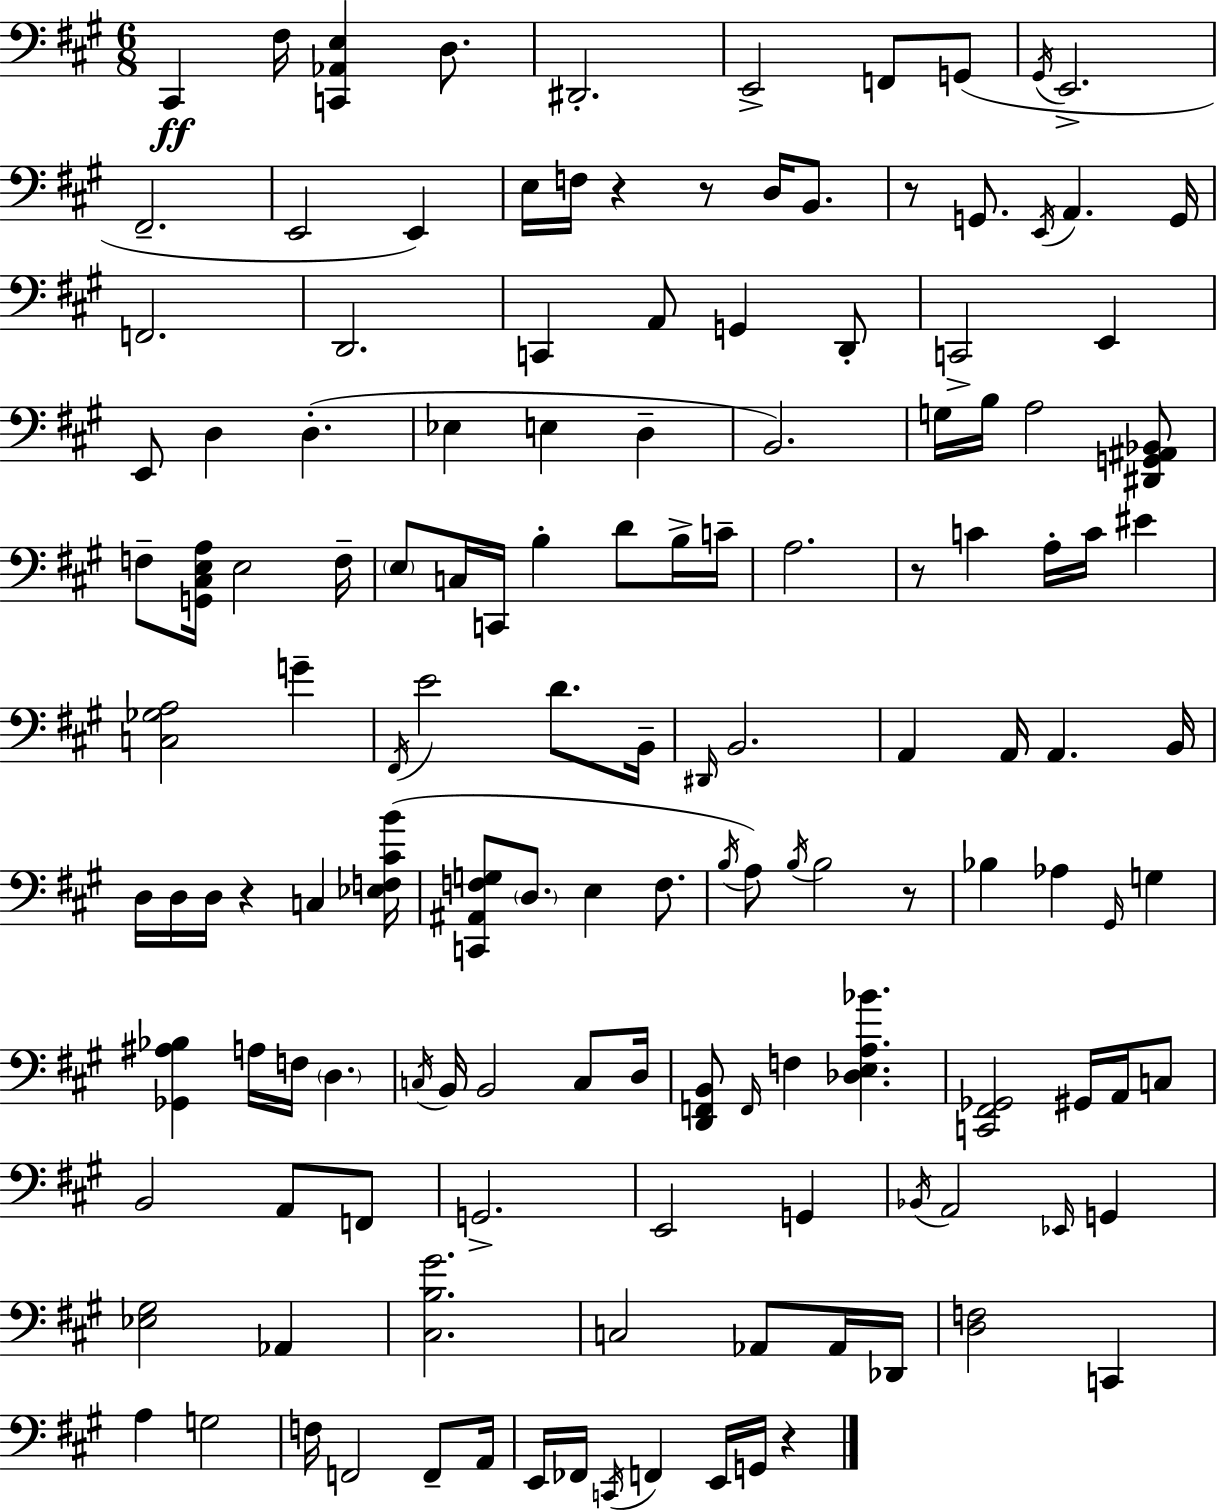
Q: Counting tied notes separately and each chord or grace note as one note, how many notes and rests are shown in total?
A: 140